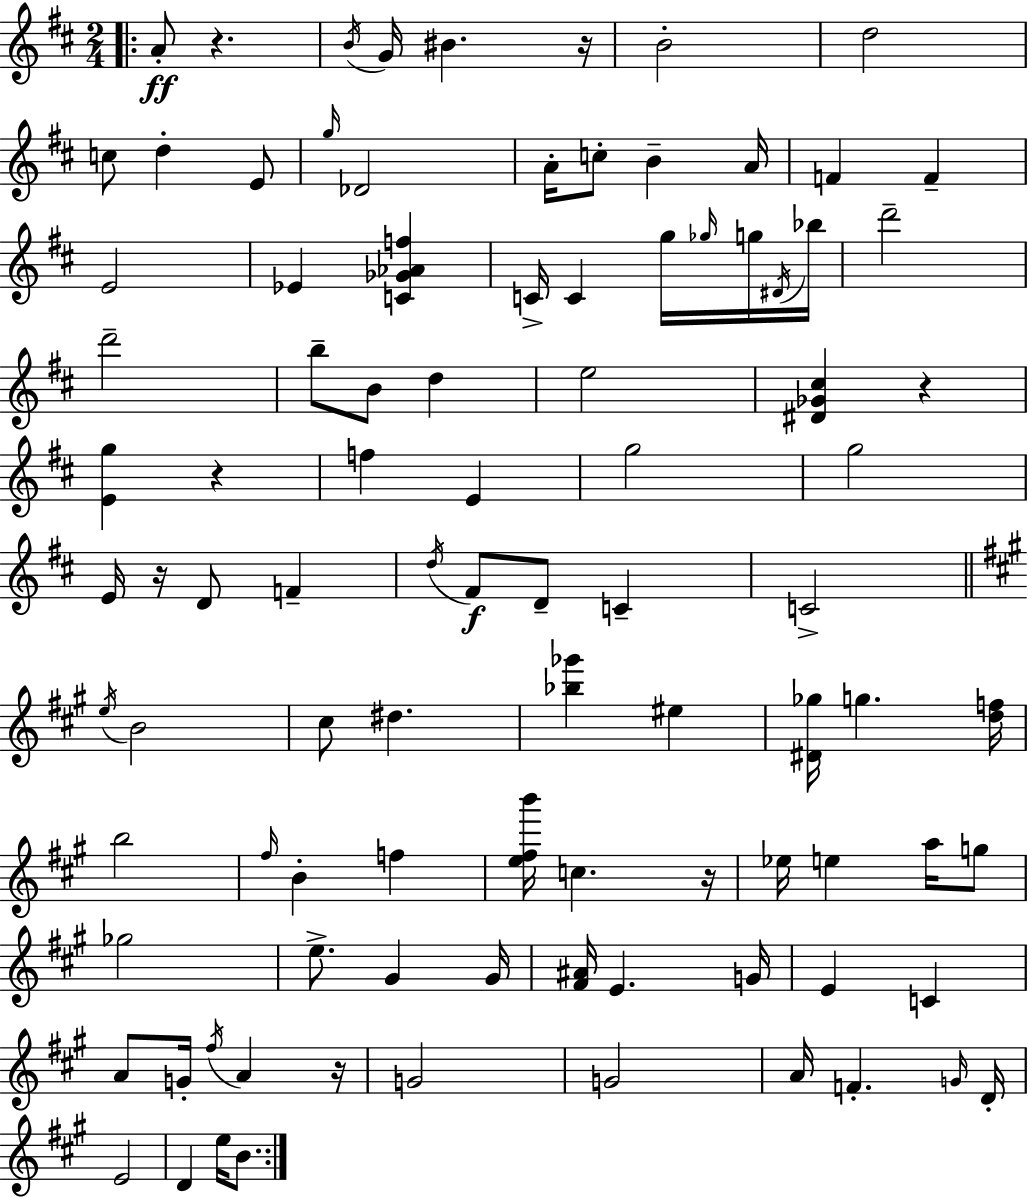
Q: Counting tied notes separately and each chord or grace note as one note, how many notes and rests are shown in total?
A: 96